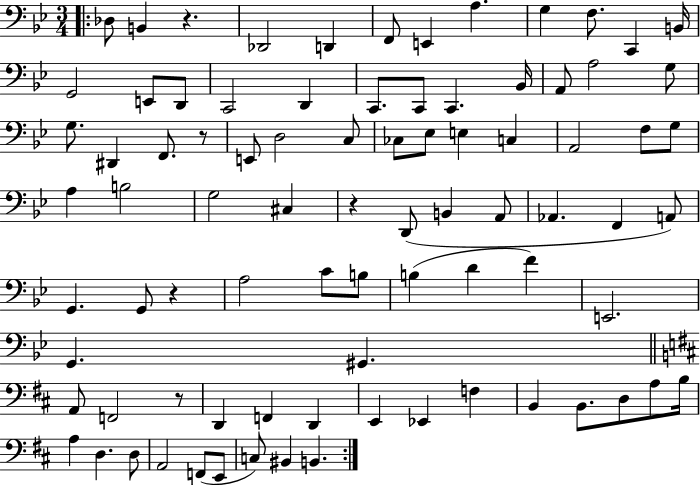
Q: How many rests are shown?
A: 5